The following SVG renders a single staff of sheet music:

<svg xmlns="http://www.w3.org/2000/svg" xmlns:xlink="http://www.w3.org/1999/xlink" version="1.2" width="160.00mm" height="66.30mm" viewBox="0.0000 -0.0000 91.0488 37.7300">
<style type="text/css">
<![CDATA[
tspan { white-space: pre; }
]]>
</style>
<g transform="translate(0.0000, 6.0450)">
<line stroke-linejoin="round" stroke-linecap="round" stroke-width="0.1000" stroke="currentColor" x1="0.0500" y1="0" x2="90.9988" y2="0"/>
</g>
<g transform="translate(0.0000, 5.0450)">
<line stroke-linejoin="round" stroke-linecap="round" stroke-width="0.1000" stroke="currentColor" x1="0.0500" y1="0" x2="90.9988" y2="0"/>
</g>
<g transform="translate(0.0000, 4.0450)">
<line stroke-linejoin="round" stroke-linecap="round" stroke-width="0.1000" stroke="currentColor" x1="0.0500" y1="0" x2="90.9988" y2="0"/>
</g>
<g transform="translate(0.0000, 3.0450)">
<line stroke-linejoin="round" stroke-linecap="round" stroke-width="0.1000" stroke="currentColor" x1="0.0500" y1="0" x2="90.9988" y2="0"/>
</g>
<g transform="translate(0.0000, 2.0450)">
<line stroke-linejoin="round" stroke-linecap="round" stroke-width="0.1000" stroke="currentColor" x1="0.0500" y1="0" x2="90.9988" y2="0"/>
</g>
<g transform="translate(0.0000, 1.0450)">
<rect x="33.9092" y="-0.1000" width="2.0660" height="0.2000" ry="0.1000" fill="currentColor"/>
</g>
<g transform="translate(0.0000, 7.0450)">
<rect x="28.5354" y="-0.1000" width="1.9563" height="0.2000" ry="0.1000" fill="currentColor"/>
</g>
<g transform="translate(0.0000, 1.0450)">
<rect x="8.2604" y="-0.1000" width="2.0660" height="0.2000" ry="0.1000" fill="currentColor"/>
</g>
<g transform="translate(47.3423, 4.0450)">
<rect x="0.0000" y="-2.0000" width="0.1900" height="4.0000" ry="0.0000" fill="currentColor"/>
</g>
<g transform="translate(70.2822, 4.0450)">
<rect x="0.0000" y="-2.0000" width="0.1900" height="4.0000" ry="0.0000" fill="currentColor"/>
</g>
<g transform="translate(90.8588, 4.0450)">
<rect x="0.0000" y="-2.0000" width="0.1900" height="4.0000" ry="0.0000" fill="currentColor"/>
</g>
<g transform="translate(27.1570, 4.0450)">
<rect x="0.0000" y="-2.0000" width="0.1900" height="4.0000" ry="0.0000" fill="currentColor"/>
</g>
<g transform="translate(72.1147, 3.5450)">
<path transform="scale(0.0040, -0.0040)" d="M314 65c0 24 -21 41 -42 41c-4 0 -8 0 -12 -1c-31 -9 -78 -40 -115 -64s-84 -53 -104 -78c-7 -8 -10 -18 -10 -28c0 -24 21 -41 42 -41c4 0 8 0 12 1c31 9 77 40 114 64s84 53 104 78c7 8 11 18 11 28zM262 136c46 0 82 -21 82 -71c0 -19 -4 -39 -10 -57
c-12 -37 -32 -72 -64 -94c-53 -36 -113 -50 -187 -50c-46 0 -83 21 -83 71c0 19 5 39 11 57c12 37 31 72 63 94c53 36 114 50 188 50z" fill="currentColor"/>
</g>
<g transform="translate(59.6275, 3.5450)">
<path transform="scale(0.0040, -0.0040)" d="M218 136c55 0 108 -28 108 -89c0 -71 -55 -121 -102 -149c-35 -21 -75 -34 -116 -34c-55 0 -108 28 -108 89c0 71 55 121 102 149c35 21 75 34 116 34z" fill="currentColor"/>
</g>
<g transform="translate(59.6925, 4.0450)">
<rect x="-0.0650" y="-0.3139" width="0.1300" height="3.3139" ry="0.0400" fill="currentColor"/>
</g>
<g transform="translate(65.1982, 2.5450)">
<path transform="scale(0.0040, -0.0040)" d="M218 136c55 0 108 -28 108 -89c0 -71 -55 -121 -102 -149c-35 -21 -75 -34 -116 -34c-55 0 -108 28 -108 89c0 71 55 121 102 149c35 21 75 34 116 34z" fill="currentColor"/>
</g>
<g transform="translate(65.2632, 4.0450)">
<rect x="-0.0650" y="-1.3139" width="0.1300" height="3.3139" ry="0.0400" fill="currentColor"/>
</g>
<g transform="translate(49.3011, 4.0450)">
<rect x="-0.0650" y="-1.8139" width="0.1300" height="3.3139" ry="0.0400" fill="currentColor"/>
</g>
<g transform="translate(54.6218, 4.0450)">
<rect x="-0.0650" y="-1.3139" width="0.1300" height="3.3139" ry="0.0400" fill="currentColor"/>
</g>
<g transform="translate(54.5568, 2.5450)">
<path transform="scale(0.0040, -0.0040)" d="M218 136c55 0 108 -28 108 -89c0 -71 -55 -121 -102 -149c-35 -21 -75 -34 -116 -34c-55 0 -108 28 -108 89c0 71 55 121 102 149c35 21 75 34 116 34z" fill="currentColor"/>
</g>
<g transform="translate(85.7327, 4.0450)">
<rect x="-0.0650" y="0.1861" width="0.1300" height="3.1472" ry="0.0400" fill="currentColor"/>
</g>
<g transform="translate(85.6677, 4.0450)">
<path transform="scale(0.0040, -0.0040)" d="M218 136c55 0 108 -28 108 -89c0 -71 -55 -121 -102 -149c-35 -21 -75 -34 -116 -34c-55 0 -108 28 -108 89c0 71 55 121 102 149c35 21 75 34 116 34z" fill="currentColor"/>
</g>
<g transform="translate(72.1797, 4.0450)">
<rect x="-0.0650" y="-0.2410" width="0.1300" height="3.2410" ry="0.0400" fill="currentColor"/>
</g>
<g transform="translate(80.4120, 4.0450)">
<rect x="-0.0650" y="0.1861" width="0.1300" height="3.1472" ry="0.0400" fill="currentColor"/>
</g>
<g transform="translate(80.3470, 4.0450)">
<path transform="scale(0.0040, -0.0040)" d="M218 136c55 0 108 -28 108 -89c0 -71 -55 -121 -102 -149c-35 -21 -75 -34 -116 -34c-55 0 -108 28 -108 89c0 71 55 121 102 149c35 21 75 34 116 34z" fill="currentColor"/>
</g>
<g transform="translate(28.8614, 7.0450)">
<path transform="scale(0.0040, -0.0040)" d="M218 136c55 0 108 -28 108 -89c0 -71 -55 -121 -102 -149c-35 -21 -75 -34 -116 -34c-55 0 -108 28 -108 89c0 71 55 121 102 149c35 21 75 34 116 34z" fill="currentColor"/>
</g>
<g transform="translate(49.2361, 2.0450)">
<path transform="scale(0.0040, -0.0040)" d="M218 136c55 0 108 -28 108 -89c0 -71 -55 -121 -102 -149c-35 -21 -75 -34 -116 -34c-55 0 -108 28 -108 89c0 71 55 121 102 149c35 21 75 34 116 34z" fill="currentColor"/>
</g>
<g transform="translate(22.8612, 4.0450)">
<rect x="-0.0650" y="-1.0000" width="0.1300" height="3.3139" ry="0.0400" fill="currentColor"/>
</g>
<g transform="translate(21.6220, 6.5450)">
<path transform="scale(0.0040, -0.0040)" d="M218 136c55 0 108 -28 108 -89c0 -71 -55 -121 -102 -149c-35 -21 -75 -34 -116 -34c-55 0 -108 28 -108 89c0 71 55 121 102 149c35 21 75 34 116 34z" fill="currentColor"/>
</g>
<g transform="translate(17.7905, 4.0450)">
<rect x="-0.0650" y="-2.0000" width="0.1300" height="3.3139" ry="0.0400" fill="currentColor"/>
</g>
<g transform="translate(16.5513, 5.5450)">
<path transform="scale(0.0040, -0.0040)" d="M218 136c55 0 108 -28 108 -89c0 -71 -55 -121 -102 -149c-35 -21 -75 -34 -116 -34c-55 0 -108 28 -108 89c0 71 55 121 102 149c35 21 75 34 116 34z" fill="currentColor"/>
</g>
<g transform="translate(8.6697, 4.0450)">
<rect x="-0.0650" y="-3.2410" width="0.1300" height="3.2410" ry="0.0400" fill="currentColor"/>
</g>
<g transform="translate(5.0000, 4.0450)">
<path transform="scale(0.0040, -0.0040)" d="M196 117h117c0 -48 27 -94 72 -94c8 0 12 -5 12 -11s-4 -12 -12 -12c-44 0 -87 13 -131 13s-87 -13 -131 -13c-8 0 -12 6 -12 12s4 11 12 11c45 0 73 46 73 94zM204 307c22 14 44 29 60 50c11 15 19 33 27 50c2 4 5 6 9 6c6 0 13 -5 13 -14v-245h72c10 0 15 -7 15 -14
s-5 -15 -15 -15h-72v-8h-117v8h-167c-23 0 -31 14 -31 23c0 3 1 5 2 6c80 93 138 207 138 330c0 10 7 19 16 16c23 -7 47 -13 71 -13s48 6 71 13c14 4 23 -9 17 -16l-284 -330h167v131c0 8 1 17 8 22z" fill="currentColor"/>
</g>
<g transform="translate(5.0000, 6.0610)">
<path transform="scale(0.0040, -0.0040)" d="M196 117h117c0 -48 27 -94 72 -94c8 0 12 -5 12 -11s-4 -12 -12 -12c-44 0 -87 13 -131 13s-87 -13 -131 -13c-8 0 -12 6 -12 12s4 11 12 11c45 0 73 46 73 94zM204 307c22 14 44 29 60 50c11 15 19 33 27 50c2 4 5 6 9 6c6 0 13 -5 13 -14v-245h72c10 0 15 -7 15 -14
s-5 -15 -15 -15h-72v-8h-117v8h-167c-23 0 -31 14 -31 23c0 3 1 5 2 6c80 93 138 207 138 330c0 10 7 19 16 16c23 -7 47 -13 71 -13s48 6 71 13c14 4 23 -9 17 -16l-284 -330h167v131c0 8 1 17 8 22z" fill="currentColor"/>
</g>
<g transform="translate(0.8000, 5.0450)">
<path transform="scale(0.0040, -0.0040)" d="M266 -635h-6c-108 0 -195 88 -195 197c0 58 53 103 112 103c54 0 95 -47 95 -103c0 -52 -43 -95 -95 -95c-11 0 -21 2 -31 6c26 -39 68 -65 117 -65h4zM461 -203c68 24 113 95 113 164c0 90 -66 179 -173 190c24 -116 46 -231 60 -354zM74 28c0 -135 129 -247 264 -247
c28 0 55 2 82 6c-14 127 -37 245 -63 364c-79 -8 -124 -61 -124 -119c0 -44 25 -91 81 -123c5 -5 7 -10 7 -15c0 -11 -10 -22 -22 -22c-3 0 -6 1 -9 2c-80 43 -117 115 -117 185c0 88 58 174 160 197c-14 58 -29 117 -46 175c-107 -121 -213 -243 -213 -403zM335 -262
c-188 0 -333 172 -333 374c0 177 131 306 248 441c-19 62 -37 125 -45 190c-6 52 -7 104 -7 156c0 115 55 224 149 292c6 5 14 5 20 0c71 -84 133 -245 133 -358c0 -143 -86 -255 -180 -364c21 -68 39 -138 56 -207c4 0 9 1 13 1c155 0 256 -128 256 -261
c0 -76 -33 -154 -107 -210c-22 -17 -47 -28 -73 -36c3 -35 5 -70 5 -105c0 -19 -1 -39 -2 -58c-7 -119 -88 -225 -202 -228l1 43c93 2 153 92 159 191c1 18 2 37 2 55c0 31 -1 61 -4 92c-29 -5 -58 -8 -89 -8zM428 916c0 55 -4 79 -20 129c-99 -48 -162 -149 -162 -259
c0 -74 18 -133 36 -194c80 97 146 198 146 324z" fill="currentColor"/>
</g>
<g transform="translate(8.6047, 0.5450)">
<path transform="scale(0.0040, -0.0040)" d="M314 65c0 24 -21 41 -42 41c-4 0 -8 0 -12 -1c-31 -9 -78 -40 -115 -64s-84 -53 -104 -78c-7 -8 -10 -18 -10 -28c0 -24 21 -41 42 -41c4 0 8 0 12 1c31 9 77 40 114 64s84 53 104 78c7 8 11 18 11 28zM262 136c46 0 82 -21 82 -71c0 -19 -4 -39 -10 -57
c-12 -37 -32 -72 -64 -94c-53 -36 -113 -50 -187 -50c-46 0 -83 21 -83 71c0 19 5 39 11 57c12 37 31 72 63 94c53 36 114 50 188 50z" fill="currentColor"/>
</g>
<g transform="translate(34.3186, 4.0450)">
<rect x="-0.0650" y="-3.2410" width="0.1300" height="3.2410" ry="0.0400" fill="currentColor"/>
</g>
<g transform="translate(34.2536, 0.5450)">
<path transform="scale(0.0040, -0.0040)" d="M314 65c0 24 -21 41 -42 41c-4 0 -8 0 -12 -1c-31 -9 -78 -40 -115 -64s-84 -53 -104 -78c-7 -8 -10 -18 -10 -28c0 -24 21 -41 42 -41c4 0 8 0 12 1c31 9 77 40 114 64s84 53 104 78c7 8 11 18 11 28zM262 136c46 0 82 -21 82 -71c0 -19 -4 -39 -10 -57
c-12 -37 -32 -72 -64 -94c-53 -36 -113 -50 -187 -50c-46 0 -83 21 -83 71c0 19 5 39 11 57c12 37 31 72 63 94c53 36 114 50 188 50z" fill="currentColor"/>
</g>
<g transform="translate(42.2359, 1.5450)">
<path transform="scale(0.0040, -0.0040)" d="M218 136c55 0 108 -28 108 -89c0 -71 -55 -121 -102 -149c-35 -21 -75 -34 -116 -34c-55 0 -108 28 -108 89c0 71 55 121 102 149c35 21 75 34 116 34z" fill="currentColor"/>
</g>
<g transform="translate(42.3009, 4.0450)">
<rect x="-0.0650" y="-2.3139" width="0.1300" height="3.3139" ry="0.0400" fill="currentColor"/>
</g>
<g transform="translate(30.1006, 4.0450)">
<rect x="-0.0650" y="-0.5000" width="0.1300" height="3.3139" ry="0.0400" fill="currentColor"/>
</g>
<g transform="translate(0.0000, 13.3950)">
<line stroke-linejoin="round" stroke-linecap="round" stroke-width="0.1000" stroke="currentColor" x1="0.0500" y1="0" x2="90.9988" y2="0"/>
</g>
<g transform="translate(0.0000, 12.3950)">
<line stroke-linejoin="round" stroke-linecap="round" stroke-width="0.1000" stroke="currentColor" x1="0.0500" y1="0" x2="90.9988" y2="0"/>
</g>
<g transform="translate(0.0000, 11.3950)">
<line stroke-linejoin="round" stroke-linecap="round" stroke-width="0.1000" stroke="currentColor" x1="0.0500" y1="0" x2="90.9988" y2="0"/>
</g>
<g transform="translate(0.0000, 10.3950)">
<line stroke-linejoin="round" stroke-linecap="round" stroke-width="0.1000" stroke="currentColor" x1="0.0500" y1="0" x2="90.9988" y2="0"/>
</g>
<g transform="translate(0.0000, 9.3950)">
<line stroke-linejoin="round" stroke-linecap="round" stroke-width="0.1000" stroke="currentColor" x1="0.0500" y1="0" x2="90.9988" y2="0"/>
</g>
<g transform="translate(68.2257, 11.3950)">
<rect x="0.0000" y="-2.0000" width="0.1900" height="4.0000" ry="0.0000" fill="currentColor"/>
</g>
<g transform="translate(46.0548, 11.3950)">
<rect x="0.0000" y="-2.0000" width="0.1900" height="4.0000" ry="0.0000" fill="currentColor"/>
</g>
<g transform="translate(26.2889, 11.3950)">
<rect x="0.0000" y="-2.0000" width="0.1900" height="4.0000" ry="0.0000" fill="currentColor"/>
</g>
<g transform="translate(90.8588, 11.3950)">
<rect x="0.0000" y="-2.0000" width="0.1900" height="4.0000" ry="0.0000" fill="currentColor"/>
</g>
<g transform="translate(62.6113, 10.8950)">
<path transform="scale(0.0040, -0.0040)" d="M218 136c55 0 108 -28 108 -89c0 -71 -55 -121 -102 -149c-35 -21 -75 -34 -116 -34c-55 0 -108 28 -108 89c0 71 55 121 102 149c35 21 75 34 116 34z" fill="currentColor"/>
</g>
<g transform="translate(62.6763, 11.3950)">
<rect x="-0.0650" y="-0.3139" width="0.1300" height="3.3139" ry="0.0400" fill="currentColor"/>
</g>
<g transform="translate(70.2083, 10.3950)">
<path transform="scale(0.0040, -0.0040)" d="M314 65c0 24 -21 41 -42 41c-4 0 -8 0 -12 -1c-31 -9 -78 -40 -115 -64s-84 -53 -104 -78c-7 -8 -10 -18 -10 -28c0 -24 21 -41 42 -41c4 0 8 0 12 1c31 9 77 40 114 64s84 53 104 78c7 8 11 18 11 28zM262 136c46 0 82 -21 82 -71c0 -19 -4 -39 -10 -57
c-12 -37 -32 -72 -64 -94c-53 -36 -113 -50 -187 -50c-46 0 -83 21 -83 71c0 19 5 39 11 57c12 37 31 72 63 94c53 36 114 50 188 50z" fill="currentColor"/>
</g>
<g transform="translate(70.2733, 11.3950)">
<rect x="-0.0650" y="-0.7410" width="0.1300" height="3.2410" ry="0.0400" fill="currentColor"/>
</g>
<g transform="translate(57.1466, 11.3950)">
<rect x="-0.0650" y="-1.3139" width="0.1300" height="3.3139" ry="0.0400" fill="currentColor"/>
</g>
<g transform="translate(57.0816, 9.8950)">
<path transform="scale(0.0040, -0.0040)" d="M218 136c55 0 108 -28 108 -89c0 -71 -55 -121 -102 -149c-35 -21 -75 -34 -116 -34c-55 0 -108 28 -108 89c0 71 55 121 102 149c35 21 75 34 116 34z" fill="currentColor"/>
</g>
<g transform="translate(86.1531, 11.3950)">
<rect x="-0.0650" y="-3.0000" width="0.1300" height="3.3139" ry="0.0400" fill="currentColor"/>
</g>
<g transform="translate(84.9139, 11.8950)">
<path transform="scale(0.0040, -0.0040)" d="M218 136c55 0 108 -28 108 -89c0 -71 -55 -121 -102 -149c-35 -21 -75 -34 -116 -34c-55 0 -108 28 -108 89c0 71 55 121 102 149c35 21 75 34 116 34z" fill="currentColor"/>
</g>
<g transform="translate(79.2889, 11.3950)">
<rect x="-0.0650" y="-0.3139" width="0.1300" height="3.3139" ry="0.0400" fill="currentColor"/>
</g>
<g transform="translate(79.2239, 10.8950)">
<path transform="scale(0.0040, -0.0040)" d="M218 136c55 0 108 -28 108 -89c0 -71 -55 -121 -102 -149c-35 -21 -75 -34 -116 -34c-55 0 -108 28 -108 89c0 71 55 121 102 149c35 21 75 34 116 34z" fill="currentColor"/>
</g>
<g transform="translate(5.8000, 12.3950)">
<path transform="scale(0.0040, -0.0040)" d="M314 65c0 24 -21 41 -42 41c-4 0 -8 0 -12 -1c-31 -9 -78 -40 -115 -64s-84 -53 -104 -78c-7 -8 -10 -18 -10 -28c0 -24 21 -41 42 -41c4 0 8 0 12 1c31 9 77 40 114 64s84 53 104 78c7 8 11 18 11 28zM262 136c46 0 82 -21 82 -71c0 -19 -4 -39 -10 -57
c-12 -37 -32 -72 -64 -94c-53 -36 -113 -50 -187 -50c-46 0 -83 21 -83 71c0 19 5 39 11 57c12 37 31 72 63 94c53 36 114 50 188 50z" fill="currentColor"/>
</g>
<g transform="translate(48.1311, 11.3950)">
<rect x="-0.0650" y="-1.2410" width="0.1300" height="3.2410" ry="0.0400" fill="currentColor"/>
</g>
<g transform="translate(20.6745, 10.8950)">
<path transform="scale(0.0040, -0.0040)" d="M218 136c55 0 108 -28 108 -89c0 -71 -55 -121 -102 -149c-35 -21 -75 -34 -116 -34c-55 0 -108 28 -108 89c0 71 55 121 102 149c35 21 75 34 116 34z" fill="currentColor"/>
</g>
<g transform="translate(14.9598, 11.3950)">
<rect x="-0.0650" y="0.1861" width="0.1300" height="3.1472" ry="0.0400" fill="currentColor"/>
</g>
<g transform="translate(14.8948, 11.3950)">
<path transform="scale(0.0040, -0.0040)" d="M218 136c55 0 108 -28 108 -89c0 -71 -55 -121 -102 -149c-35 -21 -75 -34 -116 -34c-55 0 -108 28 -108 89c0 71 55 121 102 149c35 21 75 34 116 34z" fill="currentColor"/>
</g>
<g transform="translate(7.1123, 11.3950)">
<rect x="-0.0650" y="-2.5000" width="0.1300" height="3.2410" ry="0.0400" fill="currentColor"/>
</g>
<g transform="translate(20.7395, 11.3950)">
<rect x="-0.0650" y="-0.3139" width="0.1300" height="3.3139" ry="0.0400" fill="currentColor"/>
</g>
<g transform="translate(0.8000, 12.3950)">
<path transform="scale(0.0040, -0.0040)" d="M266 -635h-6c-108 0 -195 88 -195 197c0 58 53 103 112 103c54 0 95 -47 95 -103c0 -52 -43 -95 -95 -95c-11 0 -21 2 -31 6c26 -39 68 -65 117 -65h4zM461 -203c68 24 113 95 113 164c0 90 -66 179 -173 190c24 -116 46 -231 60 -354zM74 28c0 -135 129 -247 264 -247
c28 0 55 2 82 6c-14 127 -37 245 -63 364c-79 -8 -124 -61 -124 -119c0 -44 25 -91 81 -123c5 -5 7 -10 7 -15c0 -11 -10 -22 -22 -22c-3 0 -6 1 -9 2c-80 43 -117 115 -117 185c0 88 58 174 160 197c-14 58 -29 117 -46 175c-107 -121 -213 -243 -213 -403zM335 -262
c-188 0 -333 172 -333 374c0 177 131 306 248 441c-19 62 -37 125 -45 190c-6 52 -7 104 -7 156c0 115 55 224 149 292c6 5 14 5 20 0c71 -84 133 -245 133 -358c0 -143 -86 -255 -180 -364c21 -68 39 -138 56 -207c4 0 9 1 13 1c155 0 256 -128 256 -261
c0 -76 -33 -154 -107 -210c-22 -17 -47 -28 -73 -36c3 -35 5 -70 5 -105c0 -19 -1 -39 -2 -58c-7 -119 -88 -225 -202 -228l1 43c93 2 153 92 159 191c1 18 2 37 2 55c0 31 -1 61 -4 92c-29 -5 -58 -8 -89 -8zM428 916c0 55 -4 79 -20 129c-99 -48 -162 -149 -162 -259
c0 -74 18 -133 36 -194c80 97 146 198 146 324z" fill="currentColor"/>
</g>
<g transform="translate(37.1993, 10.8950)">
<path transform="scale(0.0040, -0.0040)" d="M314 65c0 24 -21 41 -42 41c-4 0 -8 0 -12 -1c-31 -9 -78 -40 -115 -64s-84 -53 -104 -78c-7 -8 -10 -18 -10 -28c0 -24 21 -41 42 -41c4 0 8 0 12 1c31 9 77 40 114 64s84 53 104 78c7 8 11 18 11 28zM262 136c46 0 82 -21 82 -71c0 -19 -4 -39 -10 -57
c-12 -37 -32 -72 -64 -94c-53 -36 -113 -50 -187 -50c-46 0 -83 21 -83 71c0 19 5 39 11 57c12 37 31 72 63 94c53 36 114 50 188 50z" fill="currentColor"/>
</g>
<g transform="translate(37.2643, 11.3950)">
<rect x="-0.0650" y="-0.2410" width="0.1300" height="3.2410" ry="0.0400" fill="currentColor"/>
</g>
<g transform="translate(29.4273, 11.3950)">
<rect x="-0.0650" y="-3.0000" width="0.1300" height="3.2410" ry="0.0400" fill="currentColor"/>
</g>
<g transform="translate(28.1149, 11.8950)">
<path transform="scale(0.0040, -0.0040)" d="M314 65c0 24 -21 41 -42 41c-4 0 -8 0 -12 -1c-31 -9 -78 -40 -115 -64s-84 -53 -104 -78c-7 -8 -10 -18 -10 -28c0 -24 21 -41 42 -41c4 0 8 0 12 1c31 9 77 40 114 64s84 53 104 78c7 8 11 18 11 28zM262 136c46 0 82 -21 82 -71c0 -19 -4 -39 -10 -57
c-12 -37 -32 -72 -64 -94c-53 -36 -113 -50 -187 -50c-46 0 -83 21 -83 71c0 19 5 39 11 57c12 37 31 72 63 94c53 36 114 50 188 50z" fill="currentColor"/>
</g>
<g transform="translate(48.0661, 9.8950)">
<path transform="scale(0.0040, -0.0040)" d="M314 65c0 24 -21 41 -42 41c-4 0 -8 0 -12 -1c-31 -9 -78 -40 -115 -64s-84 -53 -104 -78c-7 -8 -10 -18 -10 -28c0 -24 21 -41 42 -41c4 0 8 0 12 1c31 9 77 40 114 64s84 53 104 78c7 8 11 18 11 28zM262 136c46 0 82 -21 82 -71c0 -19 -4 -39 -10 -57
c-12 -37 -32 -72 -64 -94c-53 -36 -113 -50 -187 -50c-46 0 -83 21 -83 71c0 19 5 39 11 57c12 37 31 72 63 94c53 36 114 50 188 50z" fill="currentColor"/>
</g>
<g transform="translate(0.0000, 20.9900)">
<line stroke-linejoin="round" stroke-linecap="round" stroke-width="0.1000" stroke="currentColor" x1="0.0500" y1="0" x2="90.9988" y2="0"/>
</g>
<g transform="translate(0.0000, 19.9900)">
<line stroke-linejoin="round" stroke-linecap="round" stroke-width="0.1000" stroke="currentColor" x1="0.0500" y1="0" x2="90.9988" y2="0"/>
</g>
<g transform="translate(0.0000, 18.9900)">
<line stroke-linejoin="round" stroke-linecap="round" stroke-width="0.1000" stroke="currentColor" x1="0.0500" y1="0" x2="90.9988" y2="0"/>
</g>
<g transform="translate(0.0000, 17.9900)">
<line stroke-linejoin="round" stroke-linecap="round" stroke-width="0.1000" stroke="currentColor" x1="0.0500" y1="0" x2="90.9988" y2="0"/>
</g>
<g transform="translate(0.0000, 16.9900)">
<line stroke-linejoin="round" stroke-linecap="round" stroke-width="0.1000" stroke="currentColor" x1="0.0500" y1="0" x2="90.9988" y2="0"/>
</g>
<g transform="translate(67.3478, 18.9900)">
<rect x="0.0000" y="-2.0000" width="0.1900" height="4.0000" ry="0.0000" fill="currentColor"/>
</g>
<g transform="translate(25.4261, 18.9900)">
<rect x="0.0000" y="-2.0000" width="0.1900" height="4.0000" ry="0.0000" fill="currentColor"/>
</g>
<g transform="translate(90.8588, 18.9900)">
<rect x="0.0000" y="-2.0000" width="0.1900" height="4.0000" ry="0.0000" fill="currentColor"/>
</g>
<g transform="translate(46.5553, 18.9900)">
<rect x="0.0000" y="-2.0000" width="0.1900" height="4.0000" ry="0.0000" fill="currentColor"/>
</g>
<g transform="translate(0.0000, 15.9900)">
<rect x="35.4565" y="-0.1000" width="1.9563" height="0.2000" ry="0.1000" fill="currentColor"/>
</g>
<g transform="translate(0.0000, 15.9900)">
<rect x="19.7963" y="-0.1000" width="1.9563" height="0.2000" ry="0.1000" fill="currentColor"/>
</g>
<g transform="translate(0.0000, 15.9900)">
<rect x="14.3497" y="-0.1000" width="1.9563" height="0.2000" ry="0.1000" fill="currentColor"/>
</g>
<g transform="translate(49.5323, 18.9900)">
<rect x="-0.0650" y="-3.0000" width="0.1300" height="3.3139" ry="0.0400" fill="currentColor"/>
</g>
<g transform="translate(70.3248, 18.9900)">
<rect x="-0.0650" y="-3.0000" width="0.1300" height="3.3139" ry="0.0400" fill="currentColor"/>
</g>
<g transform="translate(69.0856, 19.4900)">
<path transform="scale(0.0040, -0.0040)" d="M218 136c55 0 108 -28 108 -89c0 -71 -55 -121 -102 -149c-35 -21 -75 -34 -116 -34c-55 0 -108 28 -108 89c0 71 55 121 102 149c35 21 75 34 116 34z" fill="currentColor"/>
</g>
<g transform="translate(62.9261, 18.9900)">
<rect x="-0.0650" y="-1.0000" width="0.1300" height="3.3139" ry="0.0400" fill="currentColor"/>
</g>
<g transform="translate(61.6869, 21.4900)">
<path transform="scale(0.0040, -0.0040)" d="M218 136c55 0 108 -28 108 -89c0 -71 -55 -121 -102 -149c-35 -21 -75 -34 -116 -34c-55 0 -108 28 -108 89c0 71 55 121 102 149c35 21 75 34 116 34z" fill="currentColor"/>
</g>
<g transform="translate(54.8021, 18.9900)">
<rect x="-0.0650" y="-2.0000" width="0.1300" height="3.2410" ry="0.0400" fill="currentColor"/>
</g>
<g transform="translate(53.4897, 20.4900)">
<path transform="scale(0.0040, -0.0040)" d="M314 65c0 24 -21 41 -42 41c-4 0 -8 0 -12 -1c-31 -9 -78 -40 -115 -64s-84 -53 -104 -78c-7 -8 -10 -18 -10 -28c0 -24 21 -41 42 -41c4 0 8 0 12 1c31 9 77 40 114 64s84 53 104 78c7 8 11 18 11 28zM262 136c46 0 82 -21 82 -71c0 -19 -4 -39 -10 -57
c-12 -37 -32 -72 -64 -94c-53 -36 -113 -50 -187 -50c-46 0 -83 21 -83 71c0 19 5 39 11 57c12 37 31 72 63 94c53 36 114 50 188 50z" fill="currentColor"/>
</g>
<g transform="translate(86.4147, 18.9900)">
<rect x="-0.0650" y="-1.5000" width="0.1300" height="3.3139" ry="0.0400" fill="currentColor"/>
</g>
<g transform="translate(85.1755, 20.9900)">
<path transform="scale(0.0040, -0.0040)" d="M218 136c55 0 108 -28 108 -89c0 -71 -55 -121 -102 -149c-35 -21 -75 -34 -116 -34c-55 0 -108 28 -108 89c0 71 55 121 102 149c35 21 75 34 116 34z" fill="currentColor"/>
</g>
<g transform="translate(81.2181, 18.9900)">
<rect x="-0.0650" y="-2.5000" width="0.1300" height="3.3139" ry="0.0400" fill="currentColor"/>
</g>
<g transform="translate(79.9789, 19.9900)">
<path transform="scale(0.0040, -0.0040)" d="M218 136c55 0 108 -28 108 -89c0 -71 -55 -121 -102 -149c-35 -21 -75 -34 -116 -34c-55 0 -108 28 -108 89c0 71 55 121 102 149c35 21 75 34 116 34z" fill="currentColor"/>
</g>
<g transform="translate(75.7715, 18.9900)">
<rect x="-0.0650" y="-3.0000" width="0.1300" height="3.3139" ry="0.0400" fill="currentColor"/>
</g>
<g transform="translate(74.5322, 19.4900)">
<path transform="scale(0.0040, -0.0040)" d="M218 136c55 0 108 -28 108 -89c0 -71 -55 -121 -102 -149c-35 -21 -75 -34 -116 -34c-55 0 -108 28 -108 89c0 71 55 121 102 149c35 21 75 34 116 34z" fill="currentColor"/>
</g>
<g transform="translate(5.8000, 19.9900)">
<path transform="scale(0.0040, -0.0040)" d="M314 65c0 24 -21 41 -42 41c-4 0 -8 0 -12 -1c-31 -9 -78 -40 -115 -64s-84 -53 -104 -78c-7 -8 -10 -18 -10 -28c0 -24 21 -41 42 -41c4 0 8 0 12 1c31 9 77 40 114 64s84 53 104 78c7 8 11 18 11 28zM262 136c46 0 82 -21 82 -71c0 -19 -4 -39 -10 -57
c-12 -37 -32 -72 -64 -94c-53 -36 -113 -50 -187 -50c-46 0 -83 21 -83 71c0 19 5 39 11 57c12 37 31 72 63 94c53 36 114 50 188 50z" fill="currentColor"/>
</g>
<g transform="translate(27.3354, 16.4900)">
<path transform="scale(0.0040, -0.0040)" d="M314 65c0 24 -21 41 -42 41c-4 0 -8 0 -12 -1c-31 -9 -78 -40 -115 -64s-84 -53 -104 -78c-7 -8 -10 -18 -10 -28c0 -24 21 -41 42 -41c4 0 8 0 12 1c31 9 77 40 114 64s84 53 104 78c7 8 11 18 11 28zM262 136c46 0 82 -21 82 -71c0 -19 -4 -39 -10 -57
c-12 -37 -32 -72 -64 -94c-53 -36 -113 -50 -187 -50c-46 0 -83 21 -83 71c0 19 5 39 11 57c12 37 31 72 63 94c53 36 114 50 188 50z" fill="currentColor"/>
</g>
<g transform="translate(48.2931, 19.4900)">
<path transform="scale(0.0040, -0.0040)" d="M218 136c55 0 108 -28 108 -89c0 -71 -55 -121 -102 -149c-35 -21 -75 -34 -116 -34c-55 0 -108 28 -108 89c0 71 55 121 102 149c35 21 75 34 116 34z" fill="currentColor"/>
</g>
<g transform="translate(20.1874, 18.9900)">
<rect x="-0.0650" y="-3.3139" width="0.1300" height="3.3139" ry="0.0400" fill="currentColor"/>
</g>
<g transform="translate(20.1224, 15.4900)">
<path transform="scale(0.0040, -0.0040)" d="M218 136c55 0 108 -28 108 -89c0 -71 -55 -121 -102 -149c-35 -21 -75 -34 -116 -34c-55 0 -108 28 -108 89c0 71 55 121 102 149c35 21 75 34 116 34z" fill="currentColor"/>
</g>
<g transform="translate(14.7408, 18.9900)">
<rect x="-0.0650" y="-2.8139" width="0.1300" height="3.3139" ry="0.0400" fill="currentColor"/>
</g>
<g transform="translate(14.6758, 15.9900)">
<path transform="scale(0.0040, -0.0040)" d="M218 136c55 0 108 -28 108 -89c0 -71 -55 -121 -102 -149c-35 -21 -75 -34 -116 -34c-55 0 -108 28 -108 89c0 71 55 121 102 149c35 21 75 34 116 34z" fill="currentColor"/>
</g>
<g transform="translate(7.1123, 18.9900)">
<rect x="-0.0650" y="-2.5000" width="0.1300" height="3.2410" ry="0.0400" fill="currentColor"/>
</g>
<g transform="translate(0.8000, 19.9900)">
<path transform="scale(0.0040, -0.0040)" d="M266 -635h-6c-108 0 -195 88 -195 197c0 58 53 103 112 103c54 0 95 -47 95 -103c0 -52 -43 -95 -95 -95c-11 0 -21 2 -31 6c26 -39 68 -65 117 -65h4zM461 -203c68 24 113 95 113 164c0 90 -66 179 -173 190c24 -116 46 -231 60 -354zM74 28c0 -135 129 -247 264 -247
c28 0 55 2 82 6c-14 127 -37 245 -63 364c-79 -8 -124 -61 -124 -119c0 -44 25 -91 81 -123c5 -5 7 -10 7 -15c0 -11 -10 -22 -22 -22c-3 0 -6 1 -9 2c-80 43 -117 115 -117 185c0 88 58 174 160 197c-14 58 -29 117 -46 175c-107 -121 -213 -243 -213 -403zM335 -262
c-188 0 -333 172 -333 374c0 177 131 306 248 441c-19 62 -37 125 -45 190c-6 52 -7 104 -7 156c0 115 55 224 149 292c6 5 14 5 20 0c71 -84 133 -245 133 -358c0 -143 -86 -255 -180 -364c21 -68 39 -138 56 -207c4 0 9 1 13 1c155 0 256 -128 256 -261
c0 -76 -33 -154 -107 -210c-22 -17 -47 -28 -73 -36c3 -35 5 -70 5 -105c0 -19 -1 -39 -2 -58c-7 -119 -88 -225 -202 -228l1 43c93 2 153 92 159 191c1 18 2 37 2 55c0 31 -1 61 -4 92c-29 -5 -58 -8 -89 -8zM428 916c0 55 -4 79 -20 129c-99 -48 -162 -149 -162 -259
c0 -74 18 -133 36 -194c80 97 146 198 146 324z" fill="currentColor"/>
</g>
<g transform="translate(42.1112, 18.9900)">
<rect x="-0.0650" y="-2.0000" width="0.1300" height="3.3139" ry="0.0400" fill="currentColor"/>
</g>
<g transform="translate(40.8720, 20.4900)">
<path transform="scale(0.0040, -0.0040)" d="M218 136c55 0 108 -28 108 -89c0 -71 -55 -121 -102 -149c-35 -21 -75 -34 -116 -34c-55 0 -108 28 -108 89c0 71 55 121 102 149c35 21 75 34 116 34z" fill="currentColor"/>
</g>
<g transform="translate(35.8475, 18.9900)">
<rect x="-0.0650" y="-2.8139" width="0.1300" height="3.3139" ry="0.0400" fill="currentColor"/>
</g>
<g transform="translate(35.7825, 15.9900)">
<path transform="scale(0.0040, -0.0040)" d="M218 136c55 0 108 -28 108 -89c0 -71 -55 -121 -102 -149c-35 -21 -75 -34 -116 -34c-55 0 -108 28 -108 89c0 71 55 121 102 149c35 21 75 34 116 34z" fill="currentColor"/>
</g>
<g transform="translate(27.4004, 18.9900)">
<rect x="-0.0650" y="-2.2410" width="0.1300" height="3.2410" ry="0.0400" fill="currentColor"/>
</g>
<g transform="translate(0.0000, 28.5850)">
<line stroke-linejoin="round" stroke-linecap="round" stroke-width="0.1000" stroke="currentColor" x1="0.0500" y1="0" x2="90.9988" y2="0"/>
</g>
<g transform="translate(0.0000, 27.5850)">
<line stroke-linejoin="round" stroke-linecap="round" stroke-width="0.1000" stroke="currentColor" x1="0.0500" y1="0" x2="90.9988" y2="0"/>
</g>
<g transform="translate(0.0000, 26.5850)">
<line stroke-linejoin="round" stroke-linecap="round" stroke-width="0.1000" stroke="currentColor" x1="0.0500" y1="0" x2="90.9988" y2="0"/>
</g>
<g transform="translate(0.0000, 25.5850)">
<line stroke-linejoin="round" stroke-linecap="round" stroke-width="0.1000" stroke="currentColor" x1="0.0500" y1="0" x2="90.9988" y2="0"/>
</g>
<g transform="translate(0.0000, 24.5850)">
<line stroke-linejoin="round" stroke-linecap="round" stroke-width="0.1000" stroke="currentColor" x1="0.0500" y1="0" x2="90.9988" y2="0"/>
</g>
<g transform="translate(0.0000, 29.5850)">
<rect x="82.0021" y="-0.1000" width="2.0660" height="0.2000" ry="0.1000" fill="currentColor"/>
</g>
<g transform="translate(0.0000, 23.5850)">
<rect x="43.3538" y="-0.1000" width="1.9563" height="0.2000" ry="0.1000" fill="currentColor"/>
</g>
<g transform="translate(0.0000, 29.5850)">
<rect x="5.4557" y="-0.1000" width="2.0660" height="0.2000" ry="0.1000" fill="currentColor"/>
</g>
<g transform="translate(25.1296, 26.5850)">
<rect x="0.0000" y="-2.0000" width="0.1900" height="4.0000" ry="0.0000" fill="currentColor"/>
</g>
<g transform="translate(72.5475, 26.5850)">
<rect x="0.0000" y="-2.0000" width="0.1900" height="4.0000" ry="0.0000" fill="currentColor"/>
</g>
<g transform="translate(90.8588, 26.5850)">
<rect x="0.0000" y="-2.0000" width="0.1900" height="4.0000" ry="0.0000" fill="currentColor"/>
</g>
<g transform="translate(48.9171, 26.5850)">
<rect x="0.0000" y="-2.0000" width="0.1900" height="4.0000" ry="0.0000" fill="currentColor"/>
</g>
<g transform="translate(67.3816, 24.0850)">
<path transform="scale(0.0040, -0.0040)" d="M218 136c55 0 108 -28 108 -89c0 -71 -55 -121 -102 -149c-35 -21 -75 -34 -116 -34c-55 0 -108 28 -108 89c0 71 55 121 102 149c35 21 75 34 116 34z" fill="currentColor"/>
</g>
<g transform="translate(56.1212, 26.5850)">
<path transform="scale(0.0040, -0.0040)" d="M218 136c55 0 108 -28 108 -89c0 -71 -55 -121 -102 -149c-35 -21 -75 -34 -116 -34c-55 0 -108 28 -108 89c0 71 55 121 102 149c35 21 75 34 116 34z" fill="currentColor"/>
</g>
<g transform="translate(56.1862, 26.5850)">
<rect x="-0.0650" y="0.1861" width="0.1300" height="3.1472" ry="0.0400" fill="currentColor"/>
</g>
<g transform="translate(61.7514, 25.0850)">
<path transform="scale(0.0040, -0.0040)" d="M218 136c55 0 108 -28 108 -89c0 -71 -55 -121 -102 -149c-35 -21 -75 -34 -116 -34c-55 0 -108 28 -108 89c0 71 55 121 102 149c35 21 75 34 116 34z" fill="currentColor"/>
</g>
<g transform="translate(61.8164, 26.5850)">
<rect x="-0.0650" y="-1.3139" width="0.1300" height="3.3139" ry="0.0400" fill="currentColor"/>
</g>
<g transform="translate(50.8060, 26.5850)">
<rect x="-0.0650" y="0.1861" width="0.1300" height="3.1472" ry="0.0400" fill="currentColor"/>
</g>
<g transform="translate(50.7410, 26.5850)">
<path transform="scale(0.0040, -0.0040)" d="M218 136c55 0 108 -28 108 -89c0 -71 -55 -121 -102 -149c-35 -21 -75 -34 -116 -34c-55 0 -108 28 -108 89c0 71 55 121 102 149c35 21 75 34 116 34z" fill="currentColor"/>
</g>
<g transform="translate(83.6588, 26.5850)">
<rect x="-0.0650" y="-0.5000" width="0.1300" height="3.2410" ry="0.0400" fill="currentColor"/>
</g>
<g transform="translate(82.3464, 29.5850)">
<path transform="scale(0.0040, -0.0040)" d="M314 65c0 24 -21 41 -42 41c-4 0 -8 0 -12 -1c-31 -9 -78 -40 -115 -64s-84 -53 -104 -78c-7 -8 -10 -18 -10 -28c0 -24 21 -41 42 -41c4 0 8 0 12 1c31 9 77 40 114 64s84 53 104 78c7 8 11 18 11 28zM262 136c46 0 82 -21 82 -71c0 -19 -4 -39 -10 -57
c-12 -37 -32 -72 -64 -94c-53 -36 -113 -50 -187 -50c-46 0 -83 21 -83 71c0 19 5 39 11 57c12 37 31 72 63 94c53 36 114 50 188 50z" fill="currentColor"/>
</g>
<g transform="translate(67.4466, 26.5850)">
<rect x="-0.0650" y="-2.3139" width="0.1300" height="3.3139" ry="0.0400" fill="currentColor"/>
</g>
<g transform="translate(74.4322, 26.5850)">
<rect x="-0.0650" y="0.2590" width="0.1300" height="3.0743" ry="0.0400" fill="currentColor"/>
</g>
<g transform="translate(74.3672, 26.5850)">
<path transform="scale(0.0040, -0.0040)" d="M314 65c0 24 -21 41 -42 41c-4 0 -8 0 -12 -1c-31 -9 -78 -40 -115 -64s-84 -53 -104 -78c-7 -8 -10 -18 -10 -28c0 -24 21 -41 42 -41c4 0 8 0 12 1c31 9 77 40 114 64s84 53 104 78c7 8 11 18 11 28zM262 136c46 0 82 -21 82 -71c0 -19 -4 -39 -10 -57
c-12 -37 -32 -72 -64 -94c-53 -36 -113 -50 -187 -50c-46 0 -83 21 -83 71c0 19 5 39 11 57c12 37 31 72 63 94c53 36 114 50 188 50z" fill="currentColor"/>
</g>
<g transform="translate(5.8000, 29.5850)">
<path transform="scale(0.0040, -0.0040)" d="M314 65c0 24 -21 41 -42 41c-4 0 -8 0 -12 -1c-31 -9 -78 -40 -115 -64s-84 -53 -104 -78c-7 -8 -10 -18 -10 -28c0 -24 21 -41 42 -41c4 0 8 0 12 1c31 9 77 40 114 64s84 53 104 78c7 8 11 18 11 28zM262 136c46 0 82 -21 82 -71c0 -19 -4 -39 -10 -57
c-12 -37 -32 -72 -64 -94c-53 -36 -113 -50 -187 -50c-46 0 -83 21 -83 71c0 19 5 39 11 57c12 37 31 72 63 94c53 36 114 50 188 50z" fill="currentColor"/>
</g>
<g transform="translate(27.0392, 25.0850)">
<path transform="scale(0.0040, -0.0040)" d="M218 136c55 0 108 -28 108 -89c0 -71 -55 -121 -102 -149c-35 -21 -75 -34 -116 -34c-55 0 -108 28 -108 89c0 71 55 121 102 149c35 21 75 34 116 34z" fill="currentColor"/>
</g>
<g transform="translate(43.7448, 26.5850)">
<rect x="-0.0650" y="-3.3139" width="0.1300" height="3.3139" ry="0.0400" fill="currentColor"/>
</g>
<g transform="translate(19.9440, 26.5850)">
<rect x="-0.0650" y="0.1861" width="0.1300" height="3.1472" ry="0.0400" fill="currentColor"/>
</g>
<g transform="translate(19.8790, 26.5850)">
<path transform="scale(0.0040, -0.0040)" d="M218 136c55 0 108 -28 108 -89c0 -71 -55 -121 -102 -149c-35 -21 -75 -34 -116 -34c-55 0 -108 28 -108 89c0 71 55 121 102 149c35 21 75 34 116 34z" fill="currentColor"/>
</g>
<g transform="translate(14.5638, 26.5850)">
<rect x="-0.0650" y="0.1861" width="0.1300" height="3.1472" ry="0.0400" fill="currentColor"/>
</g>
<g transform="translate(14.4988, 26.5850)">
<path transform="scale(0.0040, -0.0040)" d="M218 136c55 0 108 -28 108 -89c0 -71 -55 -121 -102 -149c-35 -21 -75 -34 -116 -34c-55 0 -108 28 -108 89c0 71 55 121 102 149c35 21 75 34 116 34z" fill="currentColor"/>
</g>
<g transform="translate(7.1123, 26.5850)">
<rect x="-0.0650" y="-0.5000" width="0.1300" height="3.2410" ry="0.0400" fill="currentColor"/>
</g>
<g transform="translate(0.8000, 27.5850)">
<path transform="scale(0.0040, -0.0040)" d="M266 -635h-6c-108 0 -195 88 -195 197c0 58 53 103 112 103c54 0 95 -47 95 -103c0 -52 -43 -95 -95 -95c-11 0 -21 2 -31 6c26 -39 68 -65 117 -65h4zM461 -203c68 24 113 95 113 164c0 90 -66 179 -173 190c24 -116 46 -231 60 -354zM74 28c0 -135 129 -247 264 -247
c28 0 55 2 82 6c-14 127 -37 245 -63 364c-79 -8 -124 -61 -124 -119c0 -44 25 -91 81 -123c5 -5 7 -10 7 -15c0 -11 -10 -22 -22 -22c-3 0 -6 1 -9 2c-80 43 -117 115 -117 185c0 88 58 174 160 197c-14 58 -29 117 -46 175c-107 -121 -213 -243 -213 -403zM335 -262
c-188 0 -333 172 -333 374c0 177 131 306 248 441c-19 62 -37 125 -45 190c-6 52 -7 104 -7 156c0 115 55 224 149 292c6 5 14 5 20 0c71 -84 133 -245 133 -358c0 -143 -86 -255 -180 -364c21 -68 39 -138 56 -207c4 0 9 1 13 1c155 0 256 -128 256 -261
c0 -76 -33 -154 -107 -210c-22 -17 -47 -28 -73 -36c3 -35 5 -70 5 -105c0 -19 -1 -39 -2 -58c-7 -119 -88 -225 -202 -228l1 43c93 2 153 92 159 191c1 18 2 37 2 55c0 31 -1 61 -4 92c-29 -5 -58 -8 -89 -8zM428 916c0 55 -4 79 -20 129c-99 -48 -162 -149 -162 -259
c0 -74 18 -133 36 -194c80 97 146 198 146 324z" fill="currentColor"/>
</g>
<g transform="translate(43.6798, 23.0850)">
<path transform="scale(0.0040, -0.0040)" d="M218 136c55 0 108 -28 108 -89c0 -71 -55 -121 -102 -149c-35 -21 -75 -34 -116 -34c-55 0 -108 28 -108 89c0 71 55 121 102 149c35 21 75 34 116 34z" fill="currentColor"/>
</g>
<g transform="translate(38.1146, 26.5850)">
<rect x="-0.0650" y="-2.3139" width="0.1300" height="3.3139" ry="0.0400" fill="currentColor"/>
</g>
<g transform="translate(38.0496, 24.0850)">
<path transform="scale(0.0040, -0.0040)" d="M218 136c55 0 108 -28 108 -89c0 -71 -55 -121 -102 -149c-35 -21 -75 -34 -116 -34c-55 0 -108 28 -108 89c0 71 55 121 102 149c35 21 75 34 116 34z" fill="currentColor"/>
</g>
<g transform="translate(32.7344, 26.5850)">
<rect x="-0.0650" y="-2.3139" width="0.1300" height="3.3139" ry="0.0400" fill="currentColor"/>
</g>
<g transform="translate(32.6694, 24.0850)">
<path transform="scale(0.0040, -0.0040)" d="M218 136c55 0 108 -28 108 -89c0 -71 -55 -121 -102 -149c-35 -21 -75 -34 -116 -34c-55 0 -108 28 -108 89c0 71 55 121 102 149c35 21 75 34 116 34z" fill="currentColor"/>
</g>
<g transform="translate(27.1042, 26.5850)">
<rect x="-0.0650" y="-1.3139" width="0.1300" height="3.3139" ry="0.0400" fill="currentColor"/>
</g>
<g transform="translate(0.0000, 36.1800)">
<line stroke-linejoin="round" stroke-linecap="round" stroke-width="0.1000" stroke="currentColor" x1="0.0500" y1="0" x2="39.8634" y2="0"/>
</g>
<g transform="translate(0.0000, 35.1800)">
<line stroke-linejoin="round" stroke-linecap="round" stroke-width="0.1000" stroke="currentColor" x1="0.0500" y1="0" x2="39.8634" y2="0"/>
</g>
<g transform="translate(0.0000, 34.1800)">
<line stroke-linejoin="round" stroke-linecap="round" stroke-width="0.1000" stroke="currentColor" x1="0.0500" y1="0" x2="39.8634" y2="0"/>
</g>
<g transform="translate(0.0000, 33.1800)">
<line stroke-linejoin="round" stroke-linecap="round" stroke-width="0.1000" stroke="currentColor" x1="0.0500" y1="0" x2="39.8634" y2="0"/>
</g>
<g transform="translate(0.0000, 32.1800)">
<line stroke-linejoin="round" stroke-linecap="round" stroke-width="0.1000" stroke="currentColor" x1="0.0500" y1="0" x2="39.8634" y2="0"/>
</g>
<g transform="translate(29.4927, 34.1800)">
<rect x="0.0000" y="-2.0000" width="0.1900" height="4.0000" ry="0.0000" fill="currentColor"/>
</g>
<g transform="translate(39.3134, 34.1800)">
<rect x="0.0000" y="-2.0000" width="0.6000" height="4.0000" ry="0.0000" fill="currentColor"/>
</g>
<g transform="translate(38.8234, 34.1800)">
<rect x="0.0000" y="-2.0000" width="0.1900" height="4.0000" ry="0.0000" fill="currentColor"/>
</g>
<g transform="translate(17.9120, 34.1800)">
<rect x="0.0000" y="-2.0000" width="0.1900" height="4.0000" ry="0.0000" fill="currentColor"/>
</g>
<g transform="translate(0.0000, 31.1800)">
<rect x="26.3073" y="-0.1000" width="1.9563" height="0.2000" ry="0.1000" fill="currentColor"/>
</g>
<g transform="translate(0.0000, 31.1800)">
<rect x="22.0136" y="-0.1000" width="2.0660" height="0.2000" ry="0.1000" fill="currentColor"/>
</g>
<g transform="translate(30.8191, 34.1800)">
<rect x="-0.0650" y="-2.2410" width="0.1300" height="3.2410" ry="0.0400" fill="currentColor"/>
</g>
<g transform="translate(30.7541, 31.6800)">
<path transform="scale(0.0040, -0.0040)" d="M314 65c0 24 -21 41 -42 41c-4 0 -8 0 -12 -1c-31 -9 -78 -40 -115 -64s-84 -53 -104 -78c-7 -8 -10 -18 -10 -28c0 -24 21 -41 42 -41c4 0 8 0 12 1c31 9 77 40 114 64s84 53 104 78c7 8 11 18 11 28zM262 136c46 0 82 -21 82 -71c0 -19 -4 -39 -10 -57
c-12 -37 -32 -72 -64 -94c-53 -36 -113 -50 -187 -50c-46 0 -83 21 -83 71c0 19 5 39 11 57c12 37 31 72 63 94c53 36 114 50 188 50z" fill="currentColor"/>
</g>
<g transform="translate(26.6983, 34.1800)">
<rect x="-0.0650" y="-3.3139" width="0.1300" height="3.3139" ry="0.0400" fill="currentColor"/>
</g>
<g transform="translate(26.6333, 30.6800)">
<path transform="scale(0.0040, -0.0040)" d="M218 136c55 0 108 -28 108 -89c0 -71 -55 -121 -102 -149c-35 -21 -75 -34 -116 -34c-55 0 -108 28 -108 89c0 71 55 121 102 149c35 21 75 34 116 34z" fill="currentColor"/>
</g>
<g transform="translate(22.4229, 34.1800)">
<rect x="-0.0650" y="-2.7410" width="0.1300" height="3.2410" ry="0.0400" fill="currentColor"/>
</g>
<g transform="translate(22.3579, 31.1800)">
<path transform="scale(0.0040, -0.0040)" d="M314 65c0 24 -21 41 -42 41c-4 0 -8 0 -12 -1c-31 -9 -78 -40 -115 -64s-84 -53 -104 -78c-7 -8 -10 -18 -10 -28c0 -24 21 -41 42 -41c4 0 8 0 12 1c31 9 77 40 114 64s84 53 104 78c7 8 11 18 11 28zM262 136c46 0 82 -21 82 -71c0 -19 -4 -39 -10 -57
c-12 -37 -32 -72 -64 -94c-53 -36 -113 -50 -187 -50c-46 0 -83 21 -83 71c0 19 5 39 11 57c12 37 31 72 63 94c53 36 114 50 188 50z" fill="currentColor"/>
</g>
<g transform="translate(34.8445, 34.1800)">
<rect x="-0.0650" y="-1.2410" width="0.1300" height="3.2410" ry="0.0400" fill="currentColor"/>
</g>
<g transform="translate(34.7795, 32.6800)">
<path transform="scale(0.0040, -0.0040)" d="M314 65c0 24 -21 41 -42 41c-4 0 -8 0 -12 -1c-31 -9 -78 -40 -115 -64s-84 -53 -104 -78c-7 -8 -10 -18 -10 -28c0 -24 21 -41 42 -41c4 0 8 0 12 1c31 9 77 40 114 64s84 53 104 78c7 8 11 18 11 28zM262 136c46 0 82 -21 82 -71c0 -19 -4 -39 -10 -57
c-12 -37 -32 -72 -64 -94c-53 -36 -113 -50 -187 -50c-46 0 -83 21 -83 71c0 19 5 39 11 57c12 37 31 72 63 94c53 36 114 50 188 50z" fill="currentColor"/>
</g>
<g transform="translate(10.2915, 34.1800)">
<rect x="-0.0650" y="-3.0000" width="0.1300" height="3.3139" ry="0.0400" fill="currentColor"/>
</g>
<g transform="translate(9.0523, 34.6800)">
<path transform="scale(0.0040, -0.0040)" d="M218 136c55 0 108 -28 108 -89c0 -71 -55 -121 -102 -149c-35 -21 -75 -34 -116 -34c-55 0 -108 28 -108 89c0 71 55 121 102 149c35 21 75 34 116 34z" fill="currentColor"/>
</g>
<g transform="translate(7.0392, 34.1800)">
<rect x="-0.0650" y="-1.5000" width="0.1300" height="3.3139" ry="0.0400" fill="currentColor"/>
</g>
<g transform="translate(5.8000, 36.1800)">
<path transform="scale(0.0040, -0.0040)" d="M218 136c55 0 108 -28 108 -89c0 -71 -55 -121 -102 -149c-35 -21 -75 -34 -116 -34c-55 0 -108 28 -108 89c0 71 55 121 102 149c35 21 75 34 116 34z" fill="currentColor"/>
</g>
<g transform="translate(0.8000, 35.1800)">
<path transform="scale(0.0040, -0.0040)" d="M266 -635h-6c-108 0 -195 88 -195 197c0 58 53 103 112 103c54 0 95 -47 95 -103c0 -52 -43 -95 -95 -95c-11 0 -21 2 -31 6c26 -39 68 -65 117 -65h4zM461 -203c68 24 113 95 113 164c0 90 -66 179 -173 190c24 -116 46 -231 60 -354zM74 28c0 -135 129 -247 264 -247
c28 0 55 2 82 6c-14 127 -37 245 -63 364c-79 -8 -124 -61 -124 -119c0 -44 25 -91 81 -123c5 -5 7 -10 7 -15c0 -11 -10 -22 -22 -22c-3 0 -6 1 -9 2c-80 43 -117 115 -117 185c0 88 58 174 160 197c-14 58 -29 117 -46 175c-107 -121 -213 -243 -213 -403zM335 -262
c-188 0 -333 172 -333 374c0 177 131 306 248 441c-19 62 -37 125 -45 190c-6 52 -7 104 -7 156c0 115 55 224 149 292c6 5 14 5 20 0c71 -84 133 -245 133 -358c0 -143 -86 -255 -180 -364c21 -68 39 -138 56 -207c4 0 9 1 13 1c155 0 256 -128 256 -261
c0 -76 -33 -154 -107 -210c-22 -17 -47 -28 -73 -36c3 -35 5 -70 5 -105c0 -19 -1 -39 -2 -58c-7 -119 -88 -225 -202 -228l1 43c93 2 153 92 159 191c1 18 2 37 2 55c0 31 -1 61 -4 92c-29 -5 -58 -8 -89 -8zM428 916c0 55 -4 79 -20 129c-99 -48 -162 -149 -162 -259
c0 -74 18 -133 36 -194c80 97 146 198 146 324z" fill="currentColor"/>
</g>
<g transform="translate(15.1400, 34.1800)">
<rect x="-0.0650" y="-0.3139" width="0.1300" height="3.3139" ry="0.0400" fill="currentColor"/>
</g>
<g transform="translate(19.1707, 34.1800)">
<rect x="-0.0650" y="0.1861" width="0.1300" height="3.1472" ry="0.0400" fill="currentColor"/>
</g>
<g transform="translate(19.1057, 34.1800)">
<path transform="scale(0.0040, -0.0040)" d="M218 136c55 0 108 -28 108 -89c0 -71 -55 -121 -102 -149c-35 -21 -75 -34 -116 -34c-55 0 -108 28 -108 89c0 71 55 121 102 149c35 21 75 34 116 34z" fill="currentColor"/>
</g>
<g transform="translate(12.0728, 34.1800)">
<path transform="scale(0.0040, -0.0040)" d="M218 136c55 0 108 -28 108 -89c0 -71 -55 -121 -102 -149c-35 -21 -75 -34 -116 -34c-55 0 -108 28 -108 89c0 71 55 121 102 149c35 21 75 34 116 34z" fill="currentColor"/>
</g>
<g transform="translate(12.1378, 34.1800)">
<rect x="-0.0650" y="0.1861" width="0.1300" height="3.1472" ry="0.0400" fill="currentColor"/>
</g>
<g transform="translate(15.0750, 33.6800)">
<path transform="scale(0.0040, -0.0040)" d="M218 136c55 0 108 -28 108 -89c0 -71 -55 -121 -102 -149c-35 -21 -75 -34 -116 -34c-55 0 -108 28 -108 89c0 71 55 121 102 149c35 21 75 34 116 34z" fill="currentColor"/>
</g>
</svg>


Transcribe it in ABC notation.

X:1
T:
M:4/4
L:1/8
K:C
b4 F2 D2 | C2 b4 g2 | f2 e2 c2 e2 | c4 B2 B2 |
G4 B2 c2 | A4 c4 | e4 e2 c2 | d4 c2 A2 |
G4 a2 b2 | g4 a2 F2 | A2 F4 D2 | A2 A2 G2 E2 |
C4 B2 B2 | e2 g2 g2 b2 | B2 B2 e2 g2 | B4 C4 |
E2 A2 B2 c2 | B2 a4 b2 | g4 e4 |]